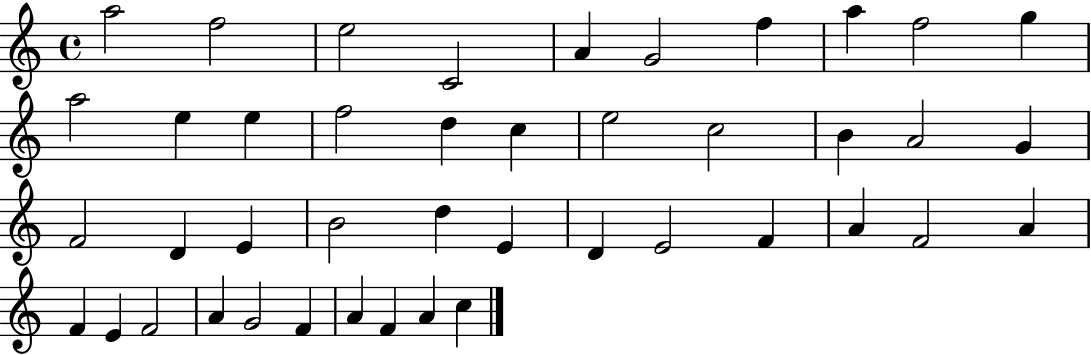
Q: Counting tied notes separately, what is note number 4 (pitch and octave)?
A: C4